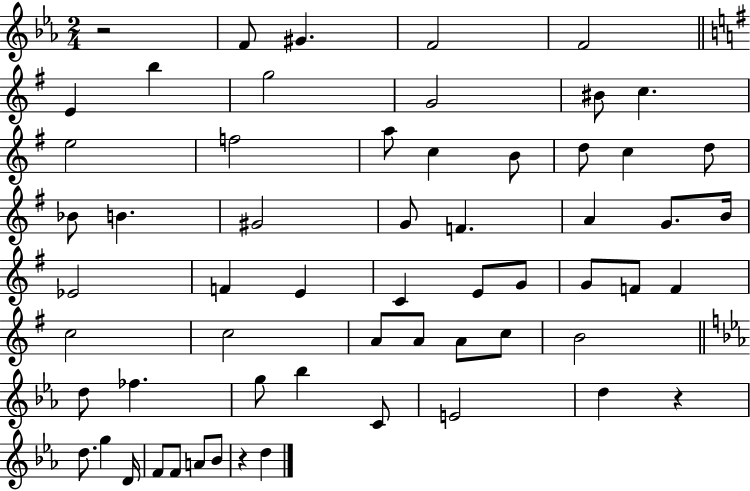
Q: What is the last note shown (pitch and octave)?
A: D5